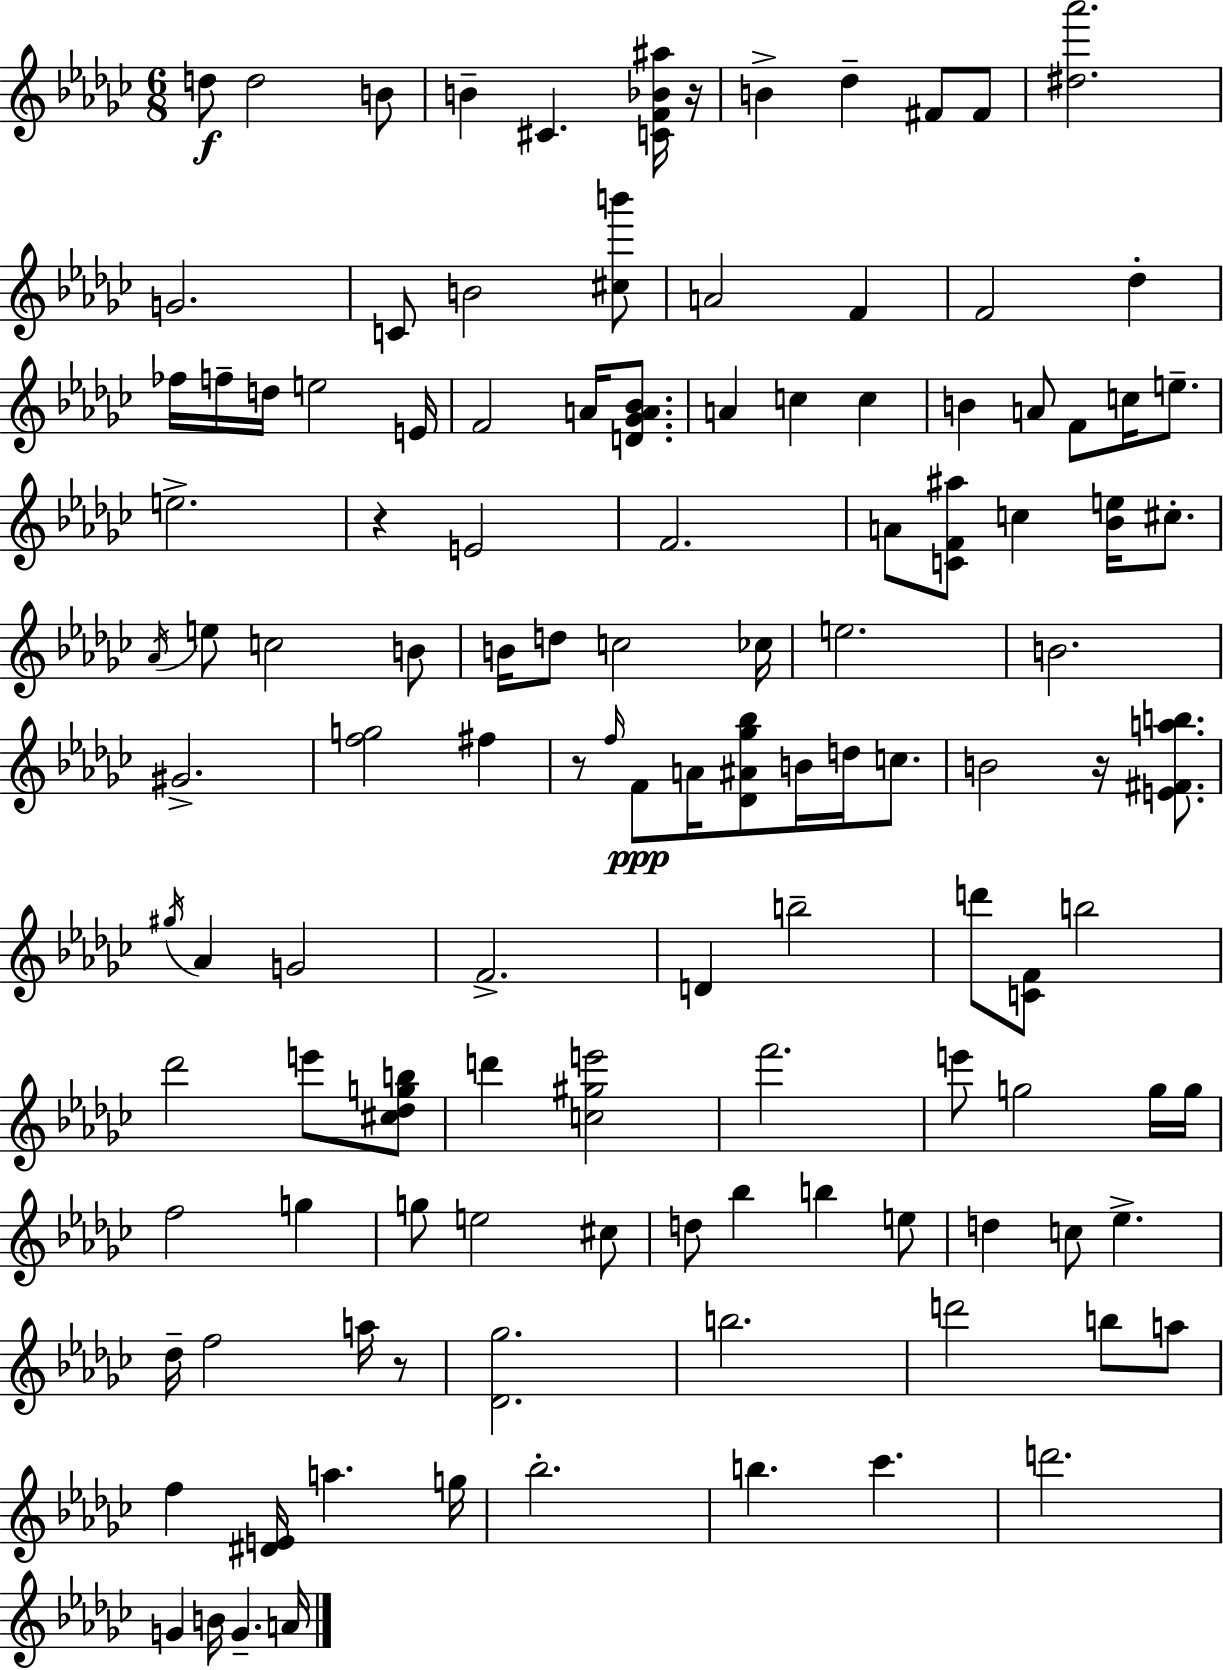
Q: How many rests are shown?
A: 5